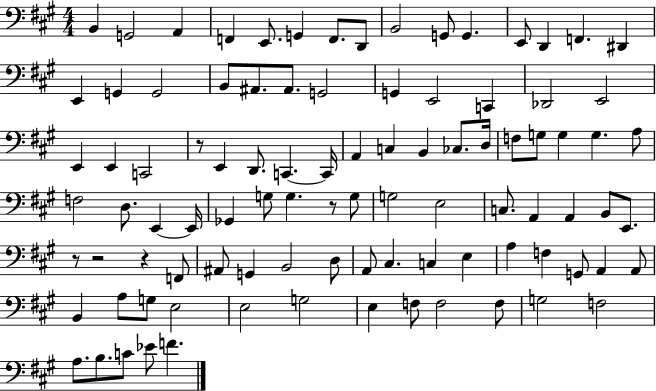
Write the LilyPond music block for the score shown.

{
  \clef bass
  \numericTimeSignature
  \time 4/4
  \key a \major
  b,4 g,2 a,4 | f,4 e,8. g,4 f,8. d,8 | b,2 g,8 g,4. | e,8 d,4 f,4. dis,4 | \break e,4 g,4 g,2 | b,8 ais,8. ais,8. g,2 | g,4 e,2 c,4 | des,2 e,2 | \break e,4 e,4 c,2 | r8 e,4 d,8. c,4.~ c,16 | a,4 c4 b,4 ces8. d16 | f8 g8 g4 g4. a8 | \break f2 d8. e,4~ e,16 | ges,4 g8 g4. r8 g8 | g2 e2 | c8. a,4 a,4 b,8 e,8. | \break r8 r2 r4 f,8 | ais,8 g,4 b,2 d8 | a,8 cis4. c4 e4 | a4 f4 g,8 a,4 a,8 | \break b,4 a8 g8 e2 | e2 g2 | e4 f8 f2 f8 | g2 f2 | \break a8. b8. c'8 ees'8 f'4. | \bar "|."
}